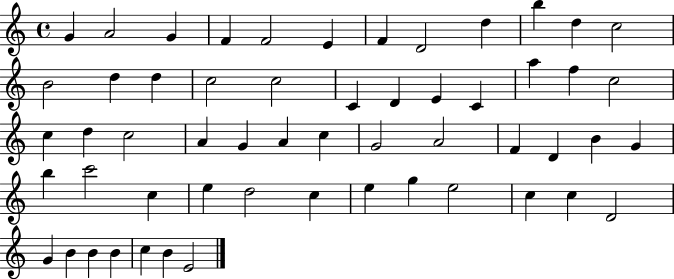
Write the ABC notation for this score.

X:1
T:
M:C
L:1/8
K:C
G2 A4 G2 | F2 F4 E2 | F2 D4 d2 | b2 d2 c4 |
B4 d2 d2 | c4 c4 | C2 D2 E2 C2 | a2 f2 c4 |
c2 d2 c4 | A2 G2 A2 c2 | G4 A4 | F2 D2 B2 G2 |
b2 c'4 c2 | e2 d4 c2 | e2 g2 e4 | c2 c2 D4 |
G2 B2 B2 B2 | c2 B2 E4 |]